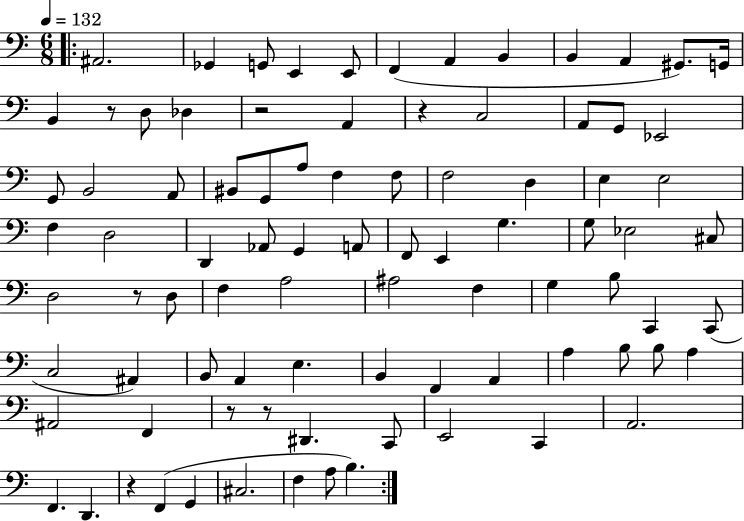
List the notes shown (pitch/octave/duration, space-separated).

A#2/h. Gb2/q G2/e E2/q E2/e F2/q A2/q B2/q B2/q A2/q G#2/e. G2/s B2/q R/e D3/e Db3/q R/h A2/q R/q C3/h A2/e G2/e Eb2/h G2/e B2/h A2/e B#2/e G2/e A3/e F3/q F3/e F3/h D3/q E3/q E3/h F3/q D3/h D2/q Ab2/e G2/q A2/e F2/e E2/q G3/q. G3/e Eb3/h C#3/e D3/h R/e D3/e F3/q A3/h A#3/h F3/q G3/q B3/e C2/q C2/e C3/h A#2/q B2/e A2/q E3/q. B2/q F2/q A2/q A3/q B3/e B3/e A3/q A#2/h F2/q R/e R/e D#2/q. C2/e E2/h C2/q A2/h. F2/q. D2/q. R/q F2/q G2/q C#3/h. F3/q A3/e B3/q.